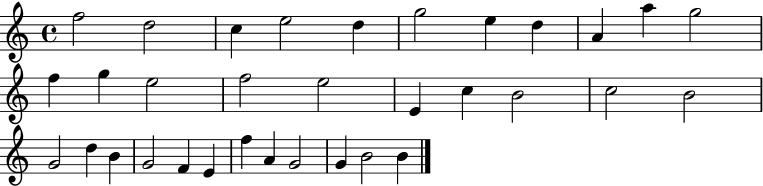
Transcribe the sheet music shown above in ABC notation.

X:1
T:
M:C
L:1/8
K:C
f4 d4 | c2 e4 d2 | g4 e2 d2 | A2 a2 g4 |
f2 g2 e4 | f4 e4 | E2 c2 B4 | c4 B4 |
G4 d2 B2 | G4 F2 E2 | f2 A2 G4 | G2 B4 B2 |]